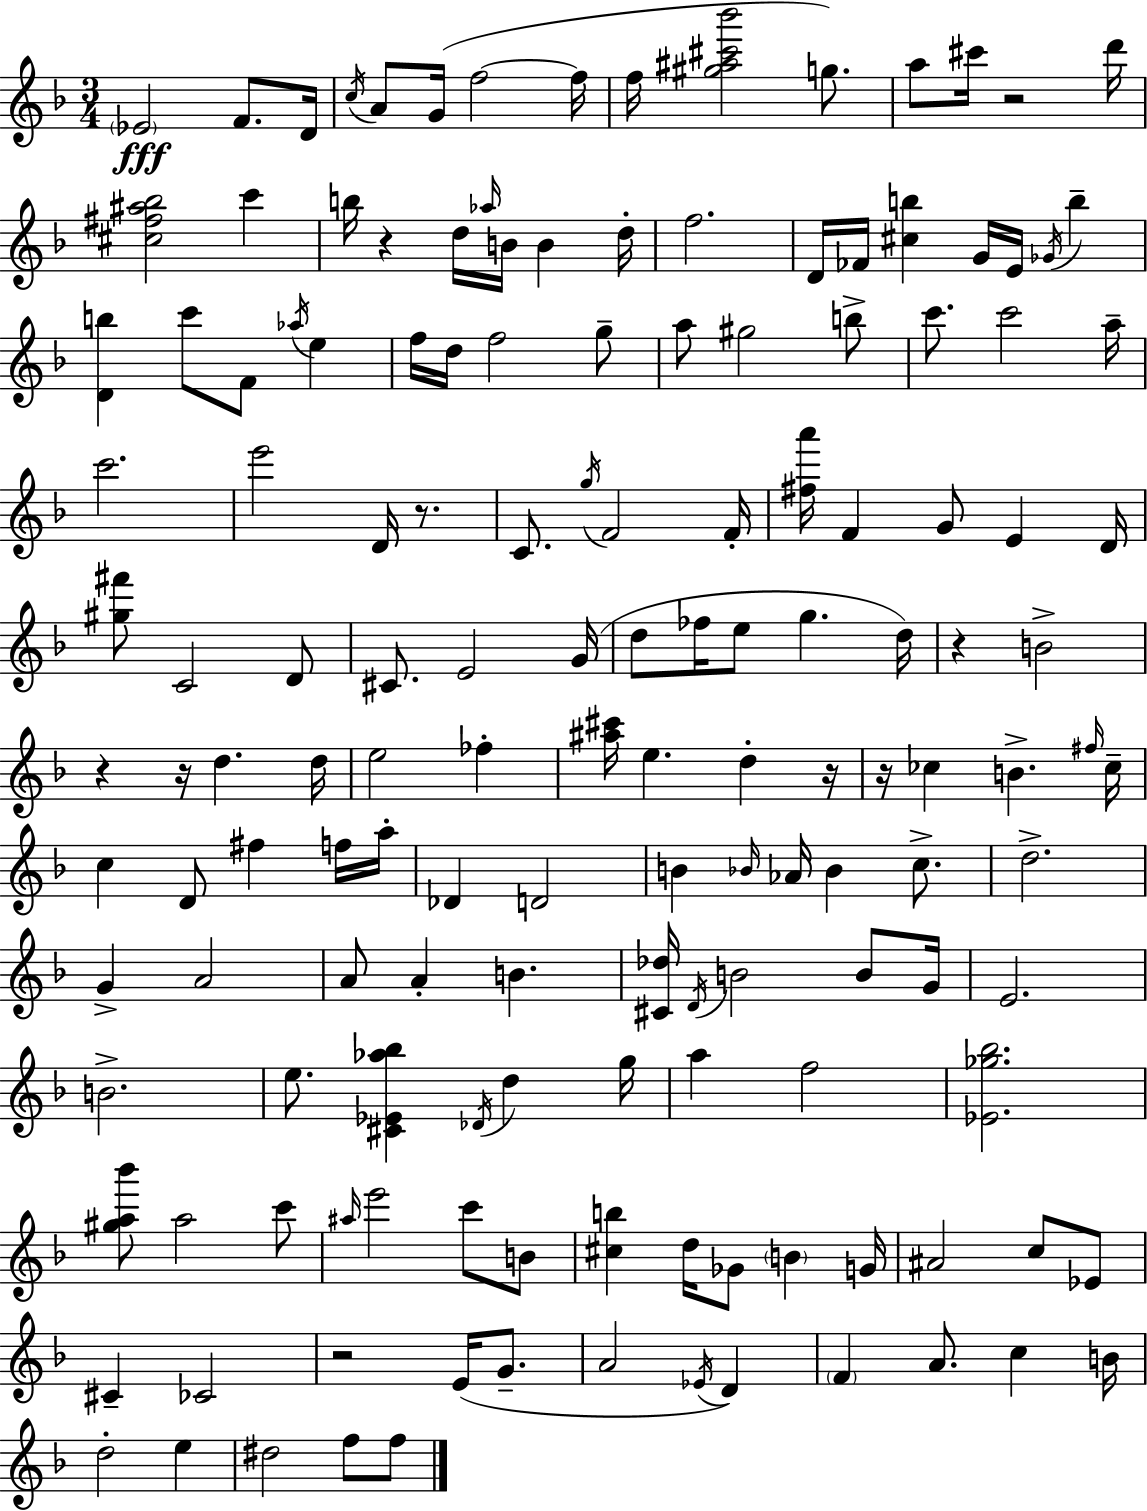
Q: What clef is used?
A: treble